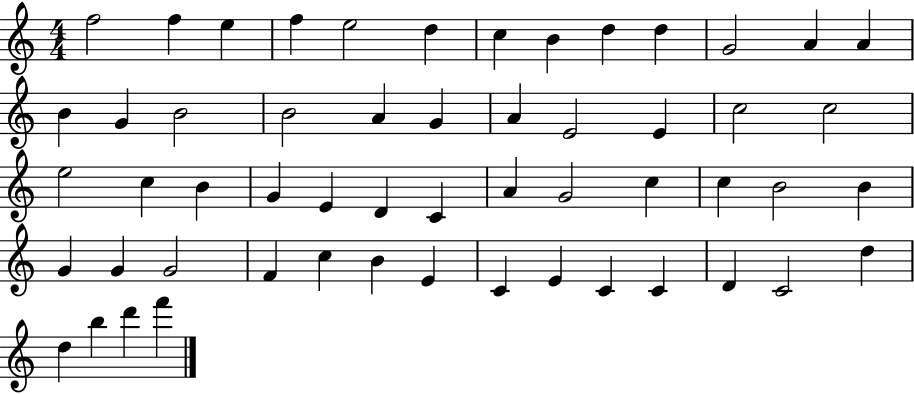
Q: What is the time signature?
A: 4/4